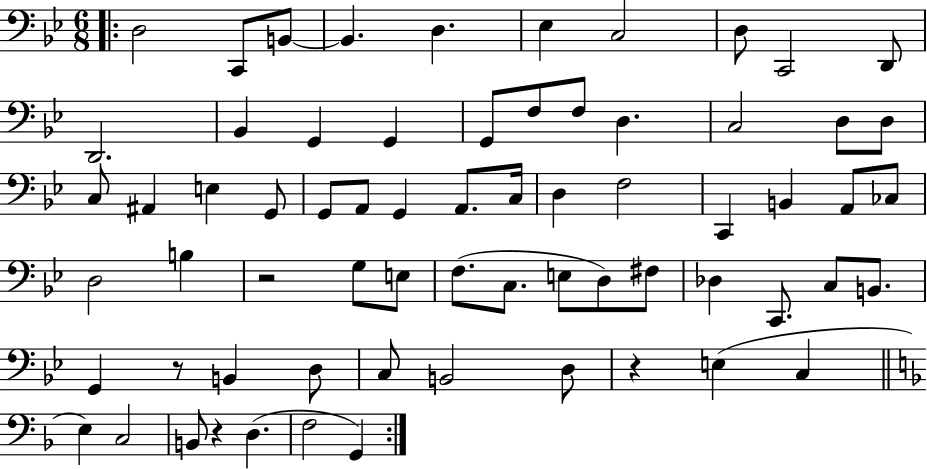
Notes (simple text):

D3/h C2/e B2/e B2/q. D3/q. Eb3/q C3/h D3/e C2/h D2/e D2/h. Bb2/q G2/q G2/q G2/e F3/e F3/e D3/q. C3/h D3/e D3/e C3/e A#2/q E3/q G2/e G2/e A2/e G2/q A2/e. C3/s D3/q F3/h C2/q B2/q A2/e Cb3/e D3/h B3/q R/h G3/e E3/e F3/e. C3/e. E3/e D3/e F#3/e Db3/q C2/e. C3/e B2/e. G2/q R/e B2/q D3/e C3/e B2/h D3/e R/q E3/q C3/q E3/q C3/h B2/e R/q D3/q. F3/h G2/q